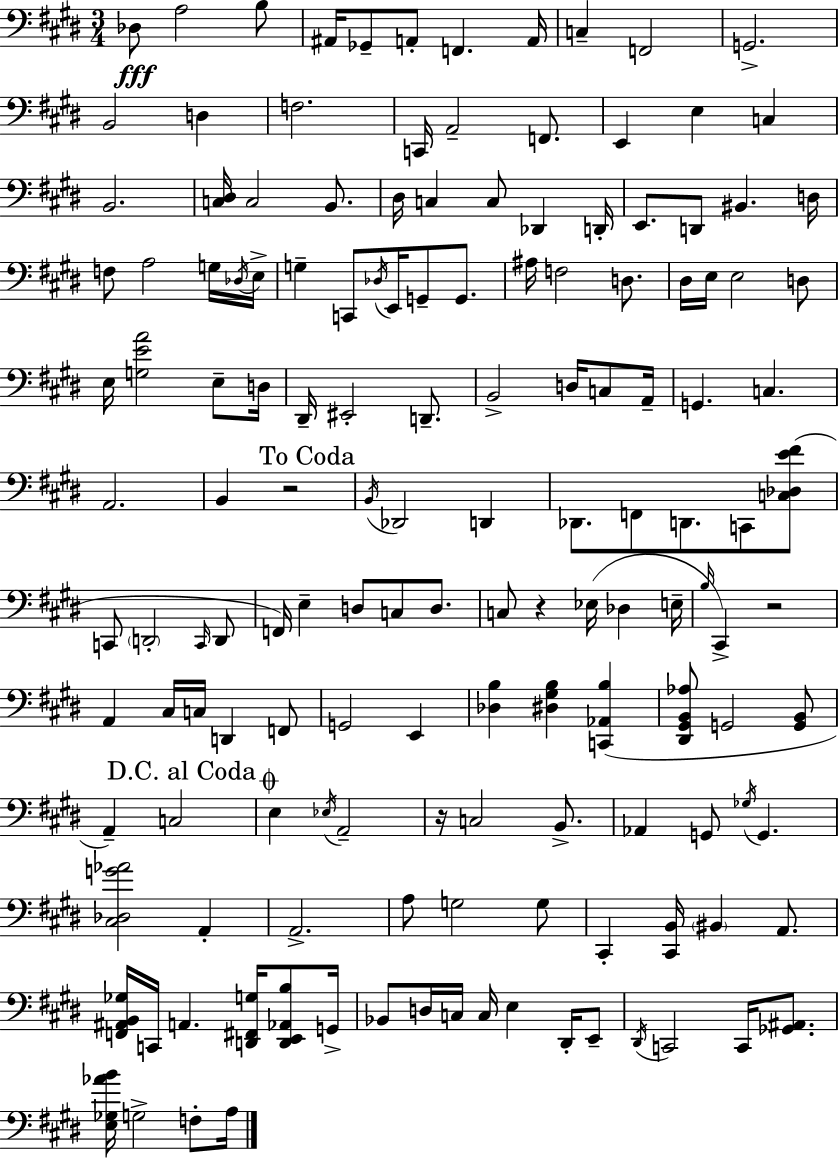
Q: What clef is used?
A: bass